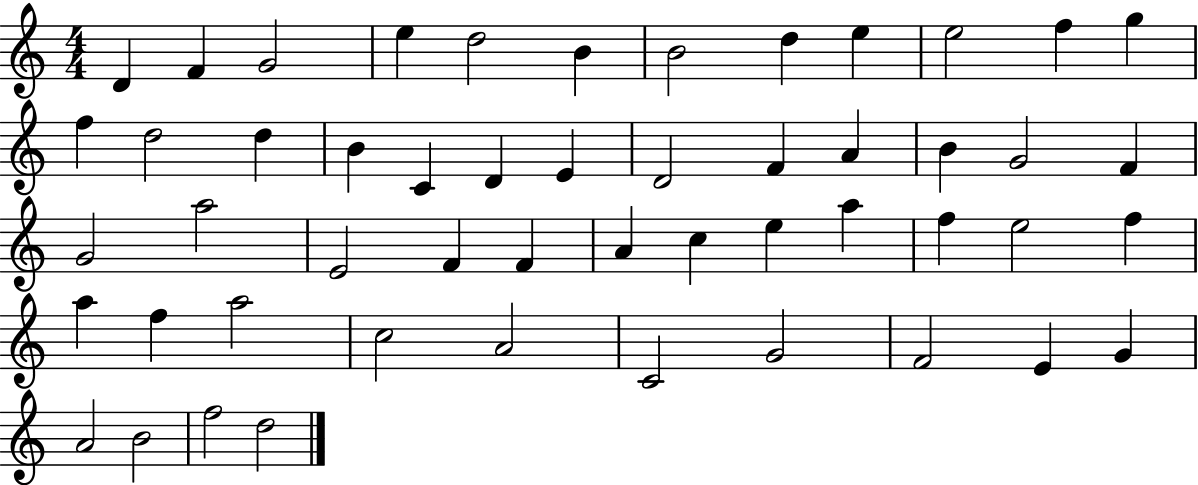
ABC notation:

X:1
T:
M:4/4
L:1/8
K:C
D2 F2 G4 | e2 d4 B2 | B4 d2 e2 | e4 f2 g2 |
f2 d4 d2 | B2 C2 D2 E2 | D4 F2 A2 | B2 G4 F2 |
G4 a4 | E4 F2 F2 | A2 c2 e2 a2 | f2 e4 f2 |
a2 f2 a4 | c4 A4 | C4 G4 | F4 E2 G2 |
A4 B4 | f4 d4 |]